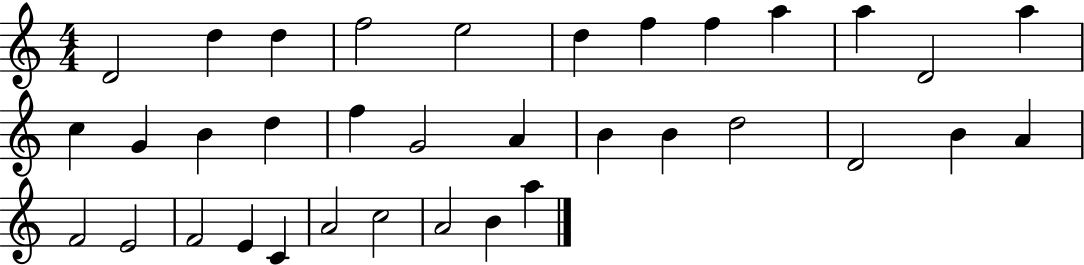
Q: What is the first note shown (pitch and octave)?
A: D4